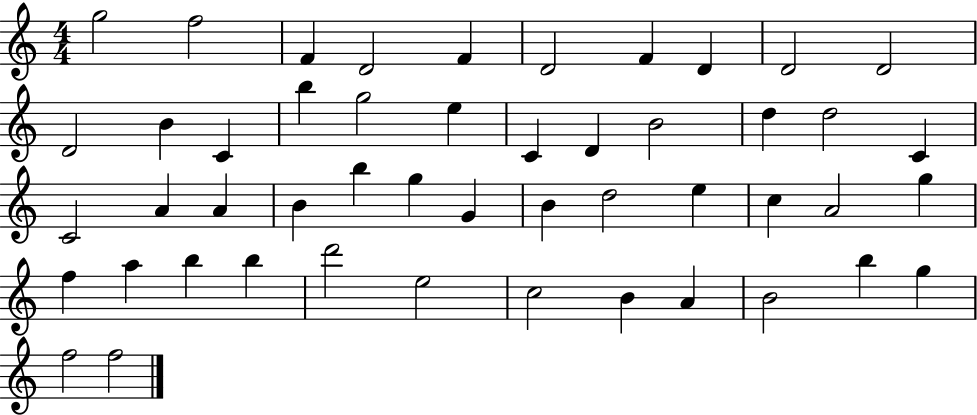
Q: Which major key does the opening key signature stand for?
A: C major